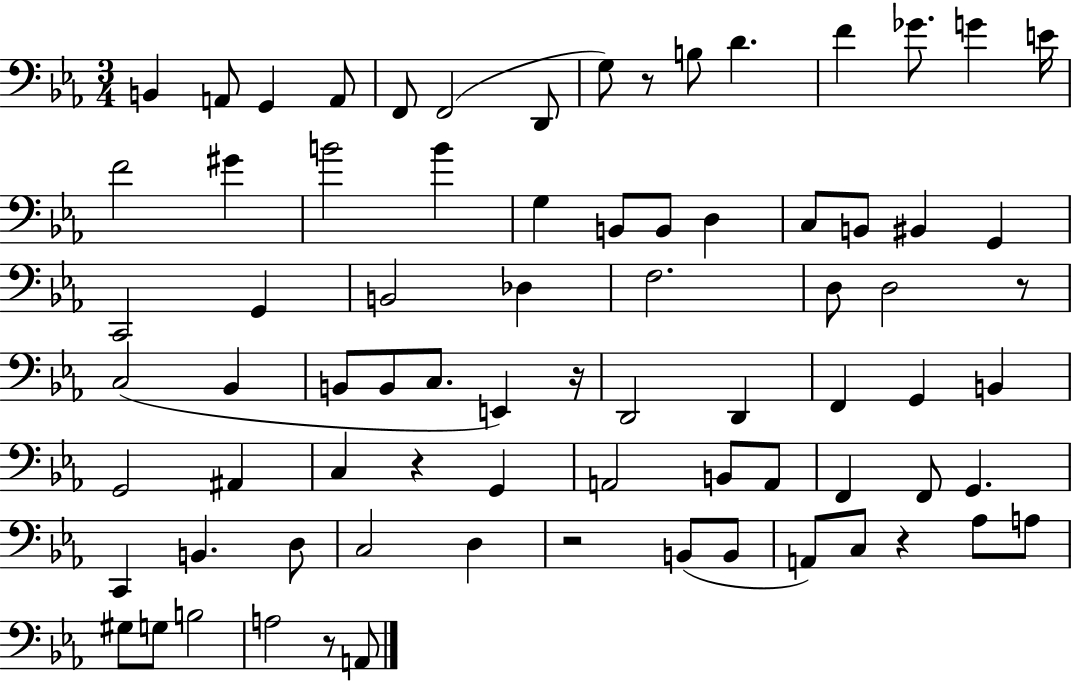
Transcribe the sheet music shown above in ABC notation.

X:1
T:
M:3/4
L:1/8
K:Eb clef=bass
=B,,2 =A,, G,,2 =A,, | F,, (F,,4 D,, | G,) z =B, D3 | F2 _G3/2 =G2 =E/2 |
F4 ^G2 | =B4 =B2 | G,2 =B,, =B,, D,2 | C, =B,, ^B,,2 G,,2 |
C,,4 G,,2 | =B,,4 _D,2 | F,6 | D, D,4 z |
(C,4 B,,2 | =B,, =B,, C,3/2 =E,,2) z/2 | D,,4 D,,2 | F,,2 G,,2 =B,,2 |
G,,4 ^A,,2 | C,2 z2 G,,2 | =A,,4 =B,, =A,, | F,,2 F,, G,,3 |
C,,2 =B,,3 D, | C,4 D,2 | z4 (=B,, =B,, | =A,,) C, z2 _A, =A, |
^G, =G, =B,4 | =A,4 z =A,, |]